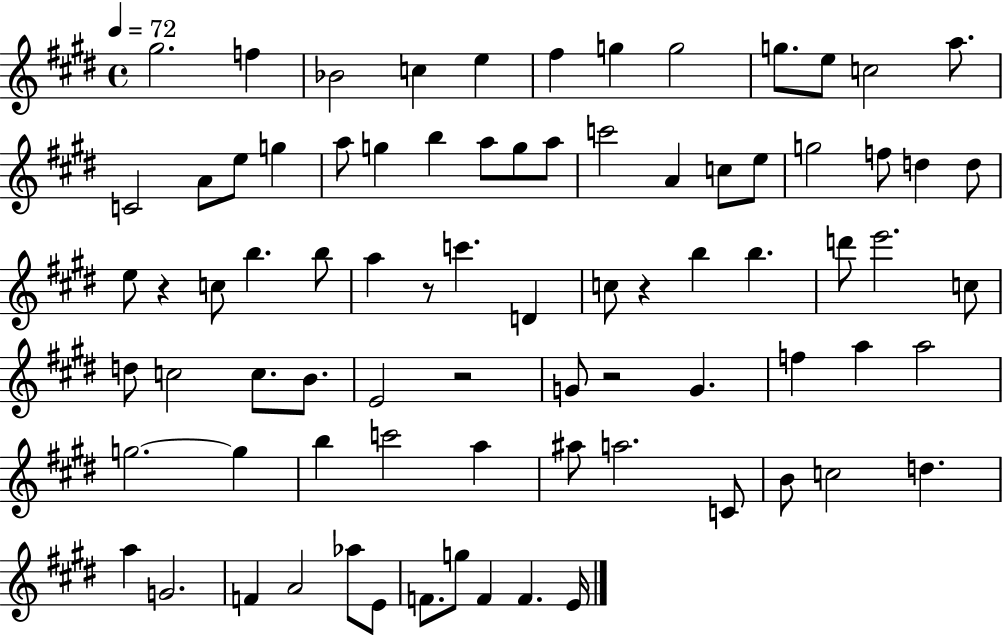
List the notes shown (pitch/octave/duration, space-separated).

G#5/h. F5/q Bb4/h C5/q E5/q F#5/q G5/q G5/h G5/e. E5/e C5/h A5/e. C4/h A4/e E5/e G5/q A5/e G5/q B5/q A5/e G5/e A5/e C6/h A4/q C5/e E5/e G5/h F5/e D5/q D5/e E5/e R/q C5/e B5/q. B5/e A5/q R/e C6/q. D4/q C5/e R/q B5/q B5/q. D6/e E6/h. C5/e D5/e C5/h C5/e. B4/e. E4/h R/h G4/e R/h G4/q. F5/q A5/q A5/h G5/h. G5/q B5/q C6/h A5/q A#5/e A5/h. C4/e B4/e C5/h D5/q. A5/q G4/h. F4/q A4/h Ab5/e E4/e F4/e. G5/e F4/q F4/q. E4/s